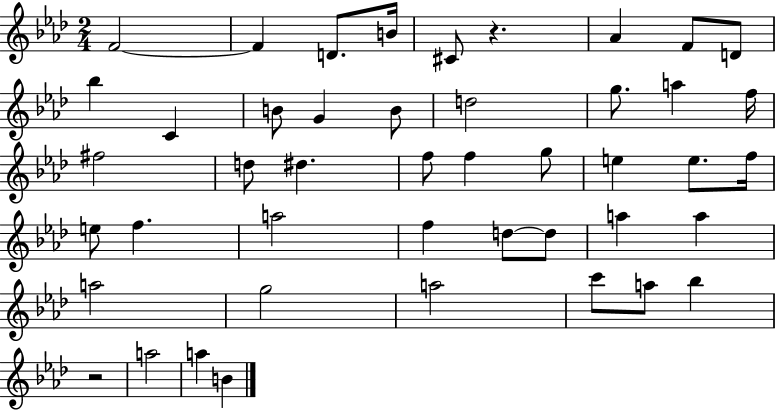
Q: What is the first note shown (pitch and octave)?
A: F4